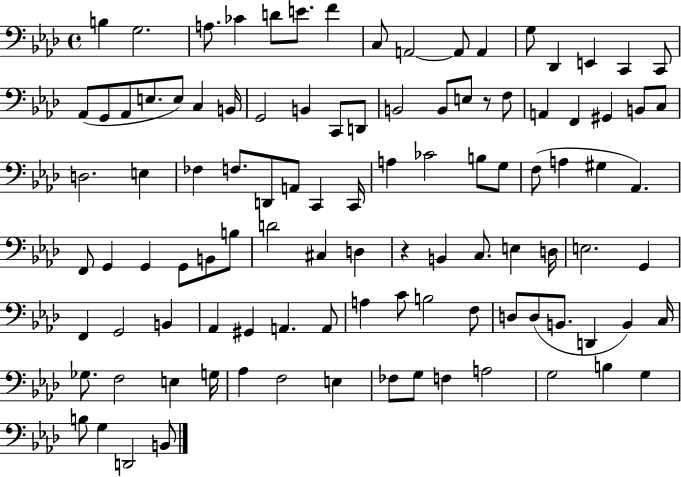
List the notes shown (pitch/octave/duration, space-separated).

B3/q G3/h. A3/e. Cb4/q D4/e E4/e. F4/q C3/e A2/h A2/e A2/q G3/e Db2/q E2/q C2/q C2/e Ab2/e G2/e Ab2/e E3/e. E3/e C3/q B2/s G2/h B2/q C2/e D2/e B2/h B2/e E3/e R/e F3/e A2/q F2/q G#2/q B2/e C3/e D3/h. E3/q Fb3/q F3/e. D2/e A2/e C2/q C2/s A3/q Cb4/h B3/e G3/e F3/e A3/q G#3/q Ab2/q. F2/e G2/q G2/q G2/e B2/e B3/e D4/h C#3/q D3/q R/q B2/q C3/e. E3/q D3/s E3/h. G2/q F2/q G2/h B2/q Ab2/q G#2/q A2/q. A2/e A3/q C4/e B3/h F3/e D3/e D3/e B2/e. D2/q B2/q C3/s Gb3/e. F3/h E3/q G3/s Ab3/q F3/h E3/q Fb3/e G3/e F3/q A3/h G3/h B3/q G3/q B3/e G3/q D2/h B2/e